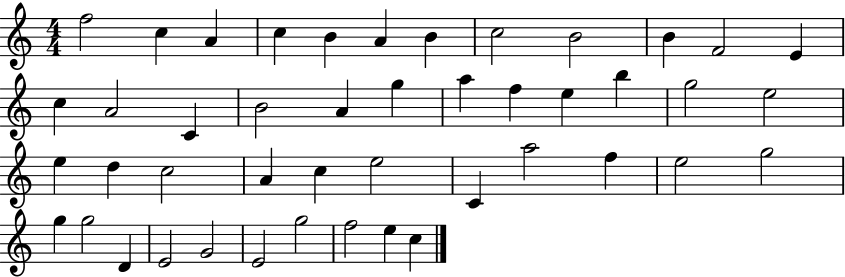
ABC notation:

X:1
T:
M:4/4
L:1/8
K:C
f4 c2 A2 | c2 B2 A2 B2 | c4 B4 | B2 F4 E2 |
c2 A4 C2 | B4 A2 g2 | a2 f2 e2 b2 | g4 e4 |
e2 d2 c4 | A2 c2 e4 | C2 a4 f2 | e4 g4 |
g2 g4 D2 | E4 G4 | E4 g4 | f4 e2 c2 |]